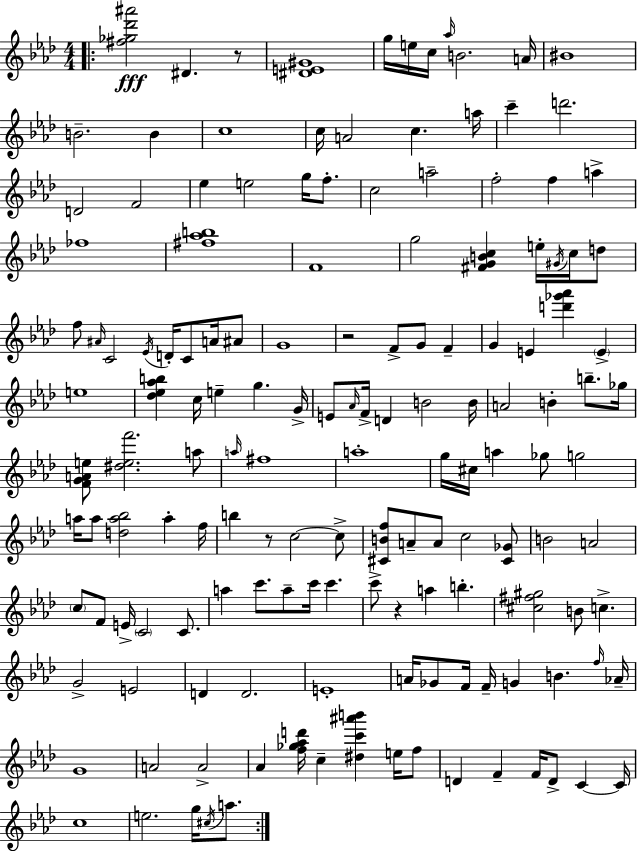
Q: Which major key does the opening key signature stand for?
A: Ab major